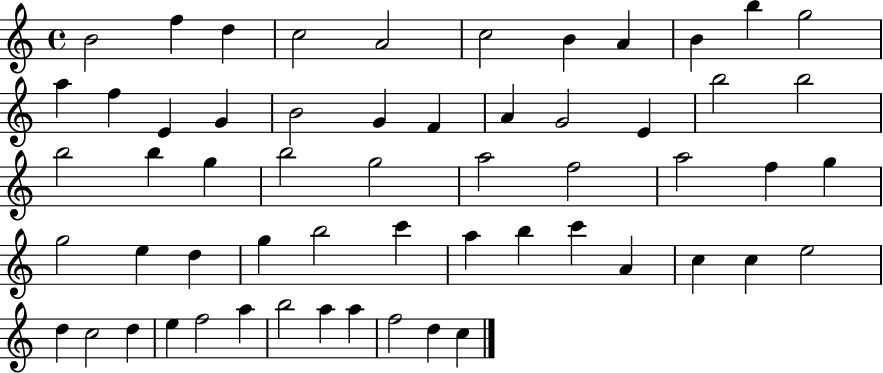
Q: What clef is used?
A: treble